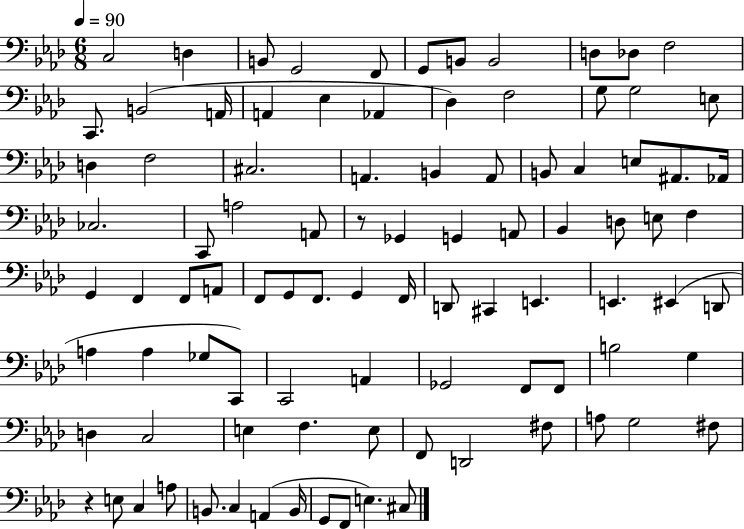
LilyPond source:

{
  \clef bass
  \numericTimeSignature
  \time 6/8
  \key aes \major
  \tempo 4 = 90
  c2 d4 | b,8 g,2 f,8 | g,8 b,8 b,2 | d8 des8 f2 | \break c,8. b,2( a,16 | a,4 ees4 aes,4 | des4) f2 | g8 g2 e8 | \break d4 f2 | cis2. | a,4. b,4 a,8 | b,8 c4 e8 ais,8. aes,16 | \break ces2. | c,8 a2 a,8 | r8 ges,4 g,4 a,8 | bes,4 d8 e8 f4 | \break g,4 f,4 f,8 a,8 | f,8 g,8 f,8. g,4 f,16 | d,8 cis,4 e,4. | e,4. eis,4( d,8 | \break a4 a4 ges8 c,8) | c,2 a,4 | ges,2 f,8 f,8 | b2 g4 | \break d4 c2 | e4 f4. e8 | f,8 d,2 fis8 | a8 g2 fis8 | \break r4 e8 c4 a8 | b,8. c4 a,4( b,16 | g,8 f,8 e4.) cis8 | \bar "|."
}